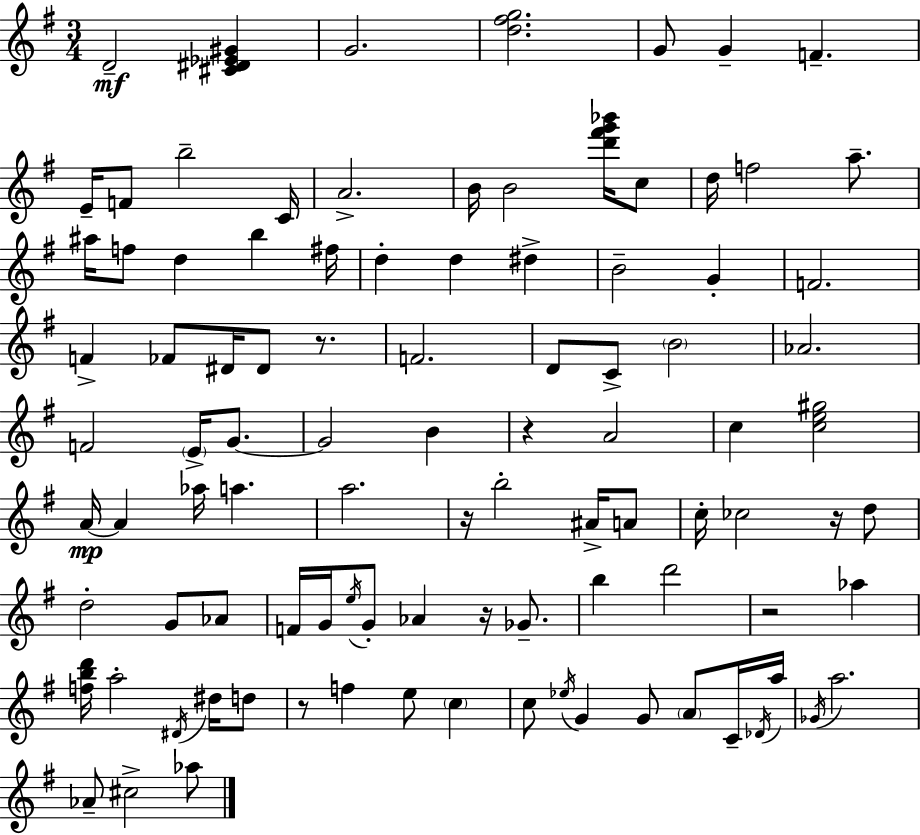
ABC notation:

X:1
T:
M:3/4
L:1/8
K:Em
!mf!!tenuto!D4 [^C^D_E^G]2 | G6 | [dfg]6 | G !tenuto!G2 !tenuto!=F3 |
!tenuto!E/2 =F !tenuto!b4 C/2 | !accent!A6 | B/2 B4 [d'f'g'_b']/2 c | d/2 =f4 !tenuto!a3/2 |
^a/2 =f d2 b2 ^f/2 | .d2 d2 !accent!^d2 | !tenuto!B4 .G2 | =F6 |
!accent!=F2 _F ^D/2 ^D z3/2 | =F6 | D !accent!C B4 | _A6 |
=F4 !accent!E/2 G3/2- | G4 B2 | z2 A4 | c2 [ce^g]4 |
!mp!A/2- A2 _a/2 =a3 | a6 | z/2 .b4 !accent!^A/2 =A | .c/2 _c4 z/2 d |
.d4 G _A | =F/2 G/2 {/e/2} .G _A2 z/2 !tenuto!_G3/2 | b2 d'4 | z4 _a2 |
[=fbd']/2 .a4 {/^D/2} ^d/2 =d | z =f2 e c2 | c {/_e/2} G2 G A !tenuto!C/2 {/_D/2} a/2 | {/_G/2} a6 |
!tenuto!_A !accent!^c4 _a |]